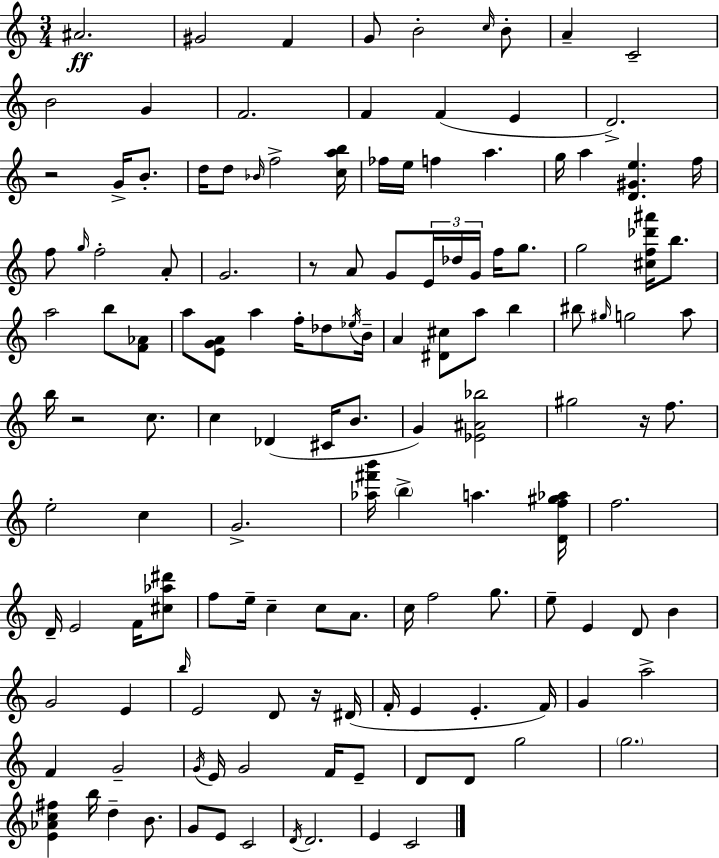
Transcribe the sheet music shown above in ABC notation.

X:1
T:
M:3/4
L:1/8
K:Am
!ff!^A6 | ^G4 F2 | G .B4 {c/2} .B | !tenuto!A2 !tenuto!C4 |
B4 G2 | F6 | F2 (F2 E2 | !accent!D6) |
z4 !accent!G/2 .B3/2 | d/2 d {_B/2} !accent!f4 [ca=b]/2 | _f/2 e/2 =f2 a3 | g/2 a2 [D^Ge]3 f/2 |
f {g/2} .f4 .A | G6 | z A G (3E/2 _d/2 G/2 f/2 g3/2 | g4 [^cf_d'^a']/2 b3/2 |
a4 b [F_A] | a [EGA] a2 .f/2 _d {/_e/2} !tenuto!B/2 | A2 [^D^c] a b2 | ^b {^g/2} =g4 a |
b/2 z4 c3/2 | c2 (_D2 ^C/2 B3/2 | G2) [_E^A_b]4 | ^g4 z/2 f3/2 |
.e4 c2 | !accent!G6 | [_a^f'b']/2 !accent!b2 =a3 [D=f^g_a]/2 | f6 |
!tenuto!D/2 E4 F/2 [^c_a^d'] | f !tenuto!e/2 !tenuto!c2 c A3/2 | c/2 f4 g3/2 | !tenuto!e E2 D B2 |
G4 E2 | {b/2} E4 D z/2 (^D/2 | .F/2 E2 .E3 F/2) | G2 !accent!a4 |
F2 !tenuto!G4 | {/G/2} E/2 G4 F/2 !tenuto!E | D D g4 | g6 |
[E_Ac^f]2 b/2 !tenuto!d2 B3/2 | G E C4 | {/D/2} D6 | E2 C4 |]